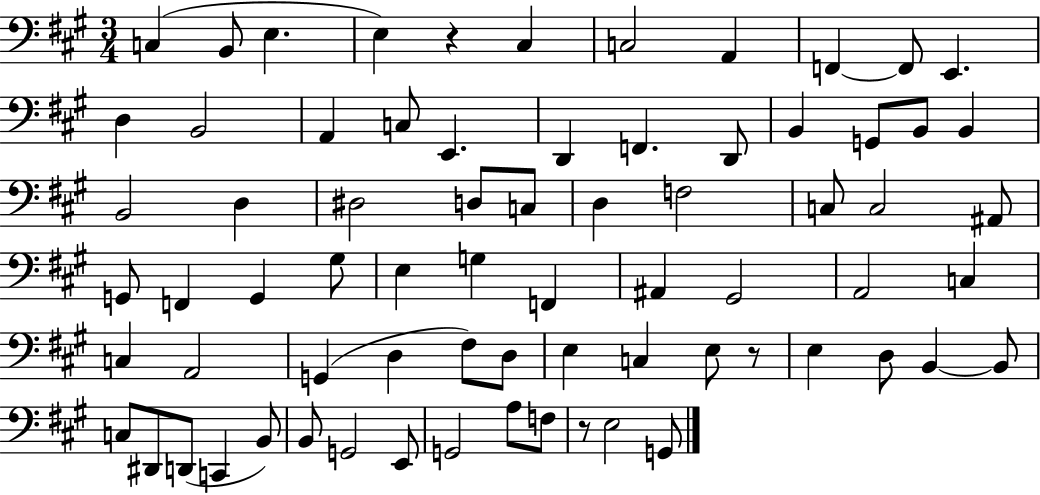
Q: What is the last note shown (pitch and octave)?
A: G2